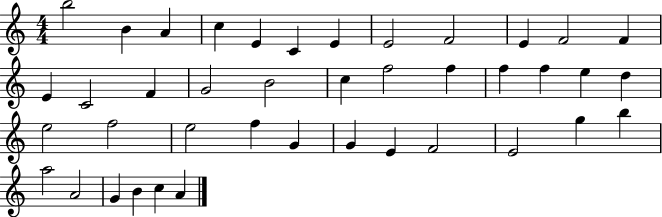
B5/h B4/q A4/q C5/q E4/q C4/q E4/q E4/h F4/h E4/q F4/h F4/q E4/q C4/h F4/q G4/h B4/h C5/q F5/h F5/q F5/q F5/q E5/q D5/q E5/h F5/h E5/h F5/q G4/q G4/q E4/q F4/h E4/h G5/q B5/q A5/h A4/h G4/q B4/q C5/q A4/q